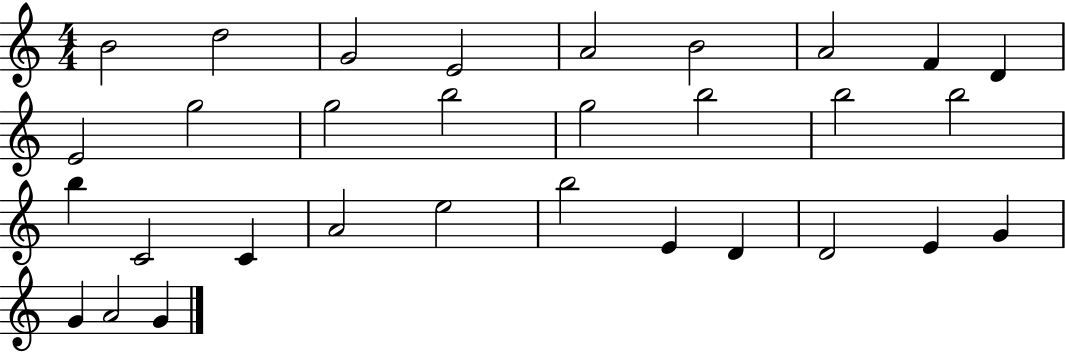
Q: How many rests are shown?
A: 0